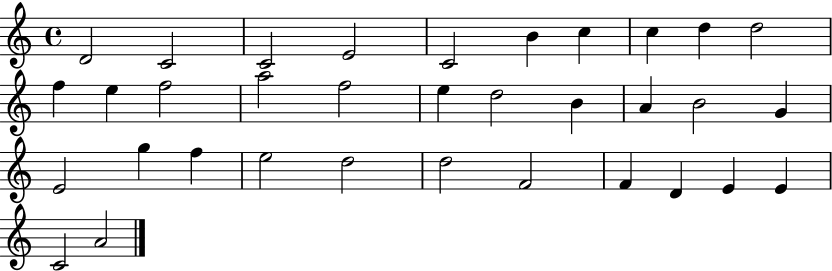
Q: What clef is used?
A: treble